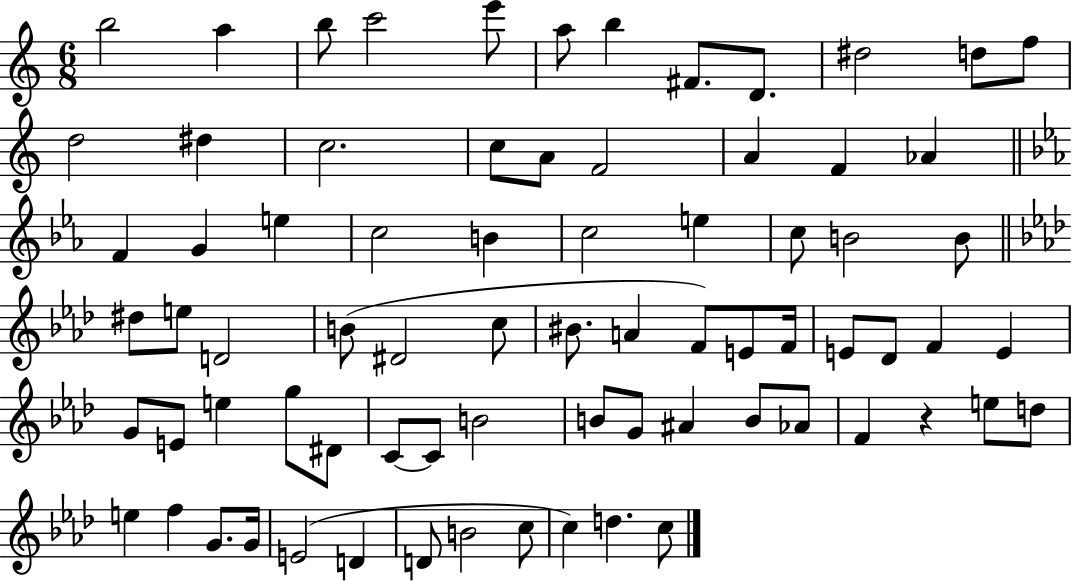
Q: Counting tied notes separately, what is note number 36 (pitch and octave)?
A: D#4